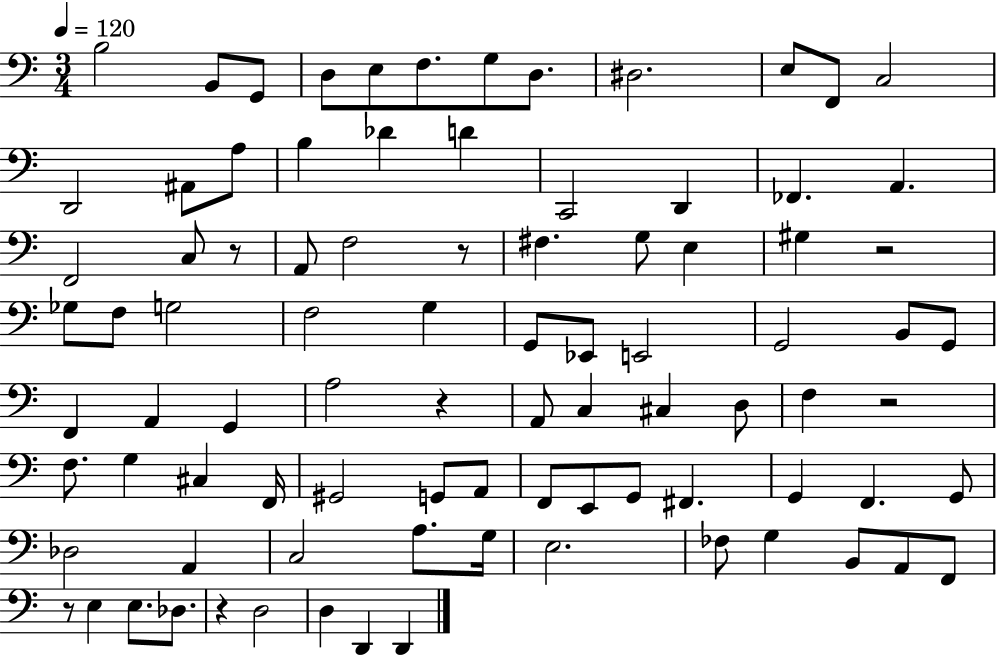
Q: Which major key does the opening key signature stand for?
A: C major